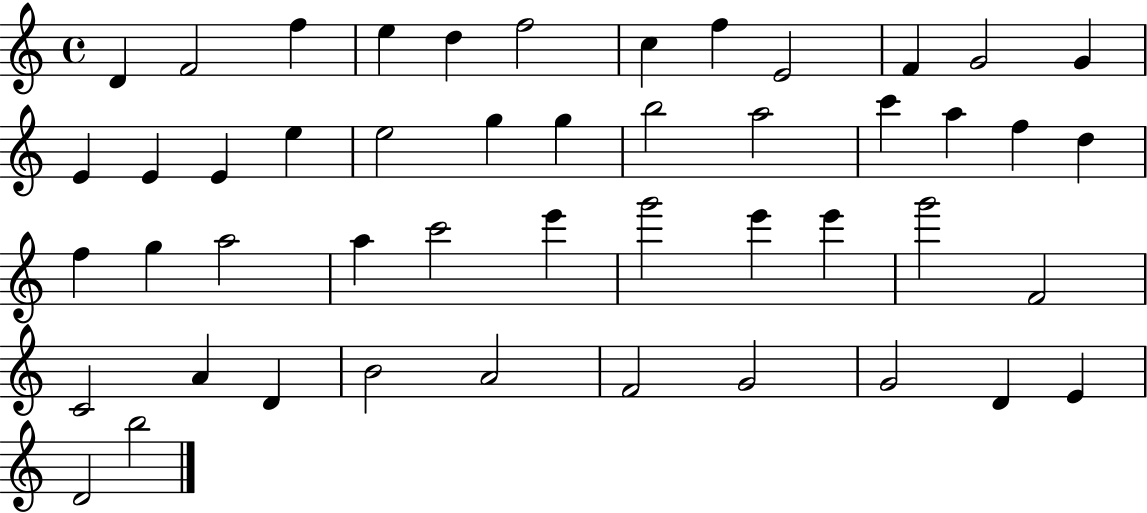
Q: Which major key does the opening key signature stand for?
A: C major